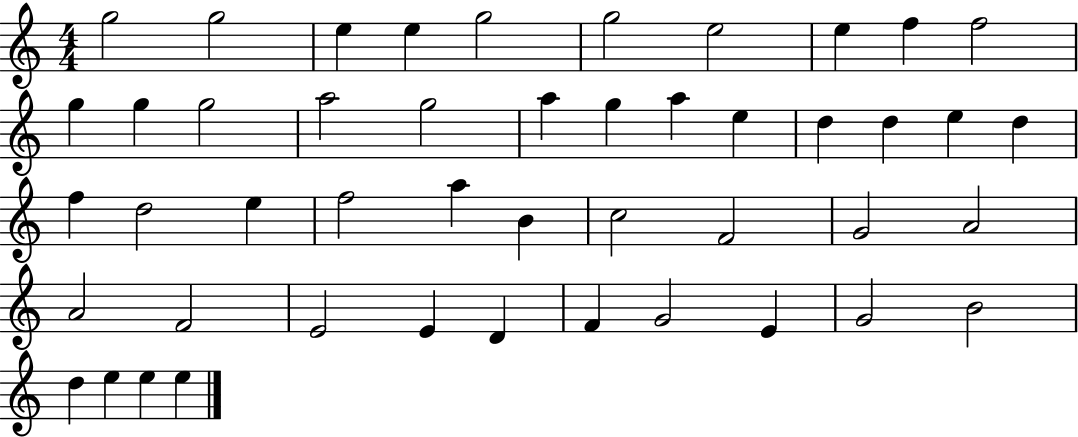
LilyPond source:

{
  \clef treble
  \numericTimeSignature
  \time 4/4
  \key c \major
  g''2 g''2 | e''4 e''4 g''2 | g''2 e''2 | e''4 f''4 f''2 | \break g''4 g''4 g''2 | a''2 g''2 | a''4 g''4 a''4 e''4 | d''4 d''4 e''4 d''4 | \break f''4 d''2 e''4 | f''2 a''4 b'4 | c''2 f'2 | g'2 a'2 | \break a'2 f'2 | e'2 e'4 d'4 | f'4 g'2 e'4 | g'2 b'2 | \break d''4 e''4 e''4 e''4 | \bar "|."
}